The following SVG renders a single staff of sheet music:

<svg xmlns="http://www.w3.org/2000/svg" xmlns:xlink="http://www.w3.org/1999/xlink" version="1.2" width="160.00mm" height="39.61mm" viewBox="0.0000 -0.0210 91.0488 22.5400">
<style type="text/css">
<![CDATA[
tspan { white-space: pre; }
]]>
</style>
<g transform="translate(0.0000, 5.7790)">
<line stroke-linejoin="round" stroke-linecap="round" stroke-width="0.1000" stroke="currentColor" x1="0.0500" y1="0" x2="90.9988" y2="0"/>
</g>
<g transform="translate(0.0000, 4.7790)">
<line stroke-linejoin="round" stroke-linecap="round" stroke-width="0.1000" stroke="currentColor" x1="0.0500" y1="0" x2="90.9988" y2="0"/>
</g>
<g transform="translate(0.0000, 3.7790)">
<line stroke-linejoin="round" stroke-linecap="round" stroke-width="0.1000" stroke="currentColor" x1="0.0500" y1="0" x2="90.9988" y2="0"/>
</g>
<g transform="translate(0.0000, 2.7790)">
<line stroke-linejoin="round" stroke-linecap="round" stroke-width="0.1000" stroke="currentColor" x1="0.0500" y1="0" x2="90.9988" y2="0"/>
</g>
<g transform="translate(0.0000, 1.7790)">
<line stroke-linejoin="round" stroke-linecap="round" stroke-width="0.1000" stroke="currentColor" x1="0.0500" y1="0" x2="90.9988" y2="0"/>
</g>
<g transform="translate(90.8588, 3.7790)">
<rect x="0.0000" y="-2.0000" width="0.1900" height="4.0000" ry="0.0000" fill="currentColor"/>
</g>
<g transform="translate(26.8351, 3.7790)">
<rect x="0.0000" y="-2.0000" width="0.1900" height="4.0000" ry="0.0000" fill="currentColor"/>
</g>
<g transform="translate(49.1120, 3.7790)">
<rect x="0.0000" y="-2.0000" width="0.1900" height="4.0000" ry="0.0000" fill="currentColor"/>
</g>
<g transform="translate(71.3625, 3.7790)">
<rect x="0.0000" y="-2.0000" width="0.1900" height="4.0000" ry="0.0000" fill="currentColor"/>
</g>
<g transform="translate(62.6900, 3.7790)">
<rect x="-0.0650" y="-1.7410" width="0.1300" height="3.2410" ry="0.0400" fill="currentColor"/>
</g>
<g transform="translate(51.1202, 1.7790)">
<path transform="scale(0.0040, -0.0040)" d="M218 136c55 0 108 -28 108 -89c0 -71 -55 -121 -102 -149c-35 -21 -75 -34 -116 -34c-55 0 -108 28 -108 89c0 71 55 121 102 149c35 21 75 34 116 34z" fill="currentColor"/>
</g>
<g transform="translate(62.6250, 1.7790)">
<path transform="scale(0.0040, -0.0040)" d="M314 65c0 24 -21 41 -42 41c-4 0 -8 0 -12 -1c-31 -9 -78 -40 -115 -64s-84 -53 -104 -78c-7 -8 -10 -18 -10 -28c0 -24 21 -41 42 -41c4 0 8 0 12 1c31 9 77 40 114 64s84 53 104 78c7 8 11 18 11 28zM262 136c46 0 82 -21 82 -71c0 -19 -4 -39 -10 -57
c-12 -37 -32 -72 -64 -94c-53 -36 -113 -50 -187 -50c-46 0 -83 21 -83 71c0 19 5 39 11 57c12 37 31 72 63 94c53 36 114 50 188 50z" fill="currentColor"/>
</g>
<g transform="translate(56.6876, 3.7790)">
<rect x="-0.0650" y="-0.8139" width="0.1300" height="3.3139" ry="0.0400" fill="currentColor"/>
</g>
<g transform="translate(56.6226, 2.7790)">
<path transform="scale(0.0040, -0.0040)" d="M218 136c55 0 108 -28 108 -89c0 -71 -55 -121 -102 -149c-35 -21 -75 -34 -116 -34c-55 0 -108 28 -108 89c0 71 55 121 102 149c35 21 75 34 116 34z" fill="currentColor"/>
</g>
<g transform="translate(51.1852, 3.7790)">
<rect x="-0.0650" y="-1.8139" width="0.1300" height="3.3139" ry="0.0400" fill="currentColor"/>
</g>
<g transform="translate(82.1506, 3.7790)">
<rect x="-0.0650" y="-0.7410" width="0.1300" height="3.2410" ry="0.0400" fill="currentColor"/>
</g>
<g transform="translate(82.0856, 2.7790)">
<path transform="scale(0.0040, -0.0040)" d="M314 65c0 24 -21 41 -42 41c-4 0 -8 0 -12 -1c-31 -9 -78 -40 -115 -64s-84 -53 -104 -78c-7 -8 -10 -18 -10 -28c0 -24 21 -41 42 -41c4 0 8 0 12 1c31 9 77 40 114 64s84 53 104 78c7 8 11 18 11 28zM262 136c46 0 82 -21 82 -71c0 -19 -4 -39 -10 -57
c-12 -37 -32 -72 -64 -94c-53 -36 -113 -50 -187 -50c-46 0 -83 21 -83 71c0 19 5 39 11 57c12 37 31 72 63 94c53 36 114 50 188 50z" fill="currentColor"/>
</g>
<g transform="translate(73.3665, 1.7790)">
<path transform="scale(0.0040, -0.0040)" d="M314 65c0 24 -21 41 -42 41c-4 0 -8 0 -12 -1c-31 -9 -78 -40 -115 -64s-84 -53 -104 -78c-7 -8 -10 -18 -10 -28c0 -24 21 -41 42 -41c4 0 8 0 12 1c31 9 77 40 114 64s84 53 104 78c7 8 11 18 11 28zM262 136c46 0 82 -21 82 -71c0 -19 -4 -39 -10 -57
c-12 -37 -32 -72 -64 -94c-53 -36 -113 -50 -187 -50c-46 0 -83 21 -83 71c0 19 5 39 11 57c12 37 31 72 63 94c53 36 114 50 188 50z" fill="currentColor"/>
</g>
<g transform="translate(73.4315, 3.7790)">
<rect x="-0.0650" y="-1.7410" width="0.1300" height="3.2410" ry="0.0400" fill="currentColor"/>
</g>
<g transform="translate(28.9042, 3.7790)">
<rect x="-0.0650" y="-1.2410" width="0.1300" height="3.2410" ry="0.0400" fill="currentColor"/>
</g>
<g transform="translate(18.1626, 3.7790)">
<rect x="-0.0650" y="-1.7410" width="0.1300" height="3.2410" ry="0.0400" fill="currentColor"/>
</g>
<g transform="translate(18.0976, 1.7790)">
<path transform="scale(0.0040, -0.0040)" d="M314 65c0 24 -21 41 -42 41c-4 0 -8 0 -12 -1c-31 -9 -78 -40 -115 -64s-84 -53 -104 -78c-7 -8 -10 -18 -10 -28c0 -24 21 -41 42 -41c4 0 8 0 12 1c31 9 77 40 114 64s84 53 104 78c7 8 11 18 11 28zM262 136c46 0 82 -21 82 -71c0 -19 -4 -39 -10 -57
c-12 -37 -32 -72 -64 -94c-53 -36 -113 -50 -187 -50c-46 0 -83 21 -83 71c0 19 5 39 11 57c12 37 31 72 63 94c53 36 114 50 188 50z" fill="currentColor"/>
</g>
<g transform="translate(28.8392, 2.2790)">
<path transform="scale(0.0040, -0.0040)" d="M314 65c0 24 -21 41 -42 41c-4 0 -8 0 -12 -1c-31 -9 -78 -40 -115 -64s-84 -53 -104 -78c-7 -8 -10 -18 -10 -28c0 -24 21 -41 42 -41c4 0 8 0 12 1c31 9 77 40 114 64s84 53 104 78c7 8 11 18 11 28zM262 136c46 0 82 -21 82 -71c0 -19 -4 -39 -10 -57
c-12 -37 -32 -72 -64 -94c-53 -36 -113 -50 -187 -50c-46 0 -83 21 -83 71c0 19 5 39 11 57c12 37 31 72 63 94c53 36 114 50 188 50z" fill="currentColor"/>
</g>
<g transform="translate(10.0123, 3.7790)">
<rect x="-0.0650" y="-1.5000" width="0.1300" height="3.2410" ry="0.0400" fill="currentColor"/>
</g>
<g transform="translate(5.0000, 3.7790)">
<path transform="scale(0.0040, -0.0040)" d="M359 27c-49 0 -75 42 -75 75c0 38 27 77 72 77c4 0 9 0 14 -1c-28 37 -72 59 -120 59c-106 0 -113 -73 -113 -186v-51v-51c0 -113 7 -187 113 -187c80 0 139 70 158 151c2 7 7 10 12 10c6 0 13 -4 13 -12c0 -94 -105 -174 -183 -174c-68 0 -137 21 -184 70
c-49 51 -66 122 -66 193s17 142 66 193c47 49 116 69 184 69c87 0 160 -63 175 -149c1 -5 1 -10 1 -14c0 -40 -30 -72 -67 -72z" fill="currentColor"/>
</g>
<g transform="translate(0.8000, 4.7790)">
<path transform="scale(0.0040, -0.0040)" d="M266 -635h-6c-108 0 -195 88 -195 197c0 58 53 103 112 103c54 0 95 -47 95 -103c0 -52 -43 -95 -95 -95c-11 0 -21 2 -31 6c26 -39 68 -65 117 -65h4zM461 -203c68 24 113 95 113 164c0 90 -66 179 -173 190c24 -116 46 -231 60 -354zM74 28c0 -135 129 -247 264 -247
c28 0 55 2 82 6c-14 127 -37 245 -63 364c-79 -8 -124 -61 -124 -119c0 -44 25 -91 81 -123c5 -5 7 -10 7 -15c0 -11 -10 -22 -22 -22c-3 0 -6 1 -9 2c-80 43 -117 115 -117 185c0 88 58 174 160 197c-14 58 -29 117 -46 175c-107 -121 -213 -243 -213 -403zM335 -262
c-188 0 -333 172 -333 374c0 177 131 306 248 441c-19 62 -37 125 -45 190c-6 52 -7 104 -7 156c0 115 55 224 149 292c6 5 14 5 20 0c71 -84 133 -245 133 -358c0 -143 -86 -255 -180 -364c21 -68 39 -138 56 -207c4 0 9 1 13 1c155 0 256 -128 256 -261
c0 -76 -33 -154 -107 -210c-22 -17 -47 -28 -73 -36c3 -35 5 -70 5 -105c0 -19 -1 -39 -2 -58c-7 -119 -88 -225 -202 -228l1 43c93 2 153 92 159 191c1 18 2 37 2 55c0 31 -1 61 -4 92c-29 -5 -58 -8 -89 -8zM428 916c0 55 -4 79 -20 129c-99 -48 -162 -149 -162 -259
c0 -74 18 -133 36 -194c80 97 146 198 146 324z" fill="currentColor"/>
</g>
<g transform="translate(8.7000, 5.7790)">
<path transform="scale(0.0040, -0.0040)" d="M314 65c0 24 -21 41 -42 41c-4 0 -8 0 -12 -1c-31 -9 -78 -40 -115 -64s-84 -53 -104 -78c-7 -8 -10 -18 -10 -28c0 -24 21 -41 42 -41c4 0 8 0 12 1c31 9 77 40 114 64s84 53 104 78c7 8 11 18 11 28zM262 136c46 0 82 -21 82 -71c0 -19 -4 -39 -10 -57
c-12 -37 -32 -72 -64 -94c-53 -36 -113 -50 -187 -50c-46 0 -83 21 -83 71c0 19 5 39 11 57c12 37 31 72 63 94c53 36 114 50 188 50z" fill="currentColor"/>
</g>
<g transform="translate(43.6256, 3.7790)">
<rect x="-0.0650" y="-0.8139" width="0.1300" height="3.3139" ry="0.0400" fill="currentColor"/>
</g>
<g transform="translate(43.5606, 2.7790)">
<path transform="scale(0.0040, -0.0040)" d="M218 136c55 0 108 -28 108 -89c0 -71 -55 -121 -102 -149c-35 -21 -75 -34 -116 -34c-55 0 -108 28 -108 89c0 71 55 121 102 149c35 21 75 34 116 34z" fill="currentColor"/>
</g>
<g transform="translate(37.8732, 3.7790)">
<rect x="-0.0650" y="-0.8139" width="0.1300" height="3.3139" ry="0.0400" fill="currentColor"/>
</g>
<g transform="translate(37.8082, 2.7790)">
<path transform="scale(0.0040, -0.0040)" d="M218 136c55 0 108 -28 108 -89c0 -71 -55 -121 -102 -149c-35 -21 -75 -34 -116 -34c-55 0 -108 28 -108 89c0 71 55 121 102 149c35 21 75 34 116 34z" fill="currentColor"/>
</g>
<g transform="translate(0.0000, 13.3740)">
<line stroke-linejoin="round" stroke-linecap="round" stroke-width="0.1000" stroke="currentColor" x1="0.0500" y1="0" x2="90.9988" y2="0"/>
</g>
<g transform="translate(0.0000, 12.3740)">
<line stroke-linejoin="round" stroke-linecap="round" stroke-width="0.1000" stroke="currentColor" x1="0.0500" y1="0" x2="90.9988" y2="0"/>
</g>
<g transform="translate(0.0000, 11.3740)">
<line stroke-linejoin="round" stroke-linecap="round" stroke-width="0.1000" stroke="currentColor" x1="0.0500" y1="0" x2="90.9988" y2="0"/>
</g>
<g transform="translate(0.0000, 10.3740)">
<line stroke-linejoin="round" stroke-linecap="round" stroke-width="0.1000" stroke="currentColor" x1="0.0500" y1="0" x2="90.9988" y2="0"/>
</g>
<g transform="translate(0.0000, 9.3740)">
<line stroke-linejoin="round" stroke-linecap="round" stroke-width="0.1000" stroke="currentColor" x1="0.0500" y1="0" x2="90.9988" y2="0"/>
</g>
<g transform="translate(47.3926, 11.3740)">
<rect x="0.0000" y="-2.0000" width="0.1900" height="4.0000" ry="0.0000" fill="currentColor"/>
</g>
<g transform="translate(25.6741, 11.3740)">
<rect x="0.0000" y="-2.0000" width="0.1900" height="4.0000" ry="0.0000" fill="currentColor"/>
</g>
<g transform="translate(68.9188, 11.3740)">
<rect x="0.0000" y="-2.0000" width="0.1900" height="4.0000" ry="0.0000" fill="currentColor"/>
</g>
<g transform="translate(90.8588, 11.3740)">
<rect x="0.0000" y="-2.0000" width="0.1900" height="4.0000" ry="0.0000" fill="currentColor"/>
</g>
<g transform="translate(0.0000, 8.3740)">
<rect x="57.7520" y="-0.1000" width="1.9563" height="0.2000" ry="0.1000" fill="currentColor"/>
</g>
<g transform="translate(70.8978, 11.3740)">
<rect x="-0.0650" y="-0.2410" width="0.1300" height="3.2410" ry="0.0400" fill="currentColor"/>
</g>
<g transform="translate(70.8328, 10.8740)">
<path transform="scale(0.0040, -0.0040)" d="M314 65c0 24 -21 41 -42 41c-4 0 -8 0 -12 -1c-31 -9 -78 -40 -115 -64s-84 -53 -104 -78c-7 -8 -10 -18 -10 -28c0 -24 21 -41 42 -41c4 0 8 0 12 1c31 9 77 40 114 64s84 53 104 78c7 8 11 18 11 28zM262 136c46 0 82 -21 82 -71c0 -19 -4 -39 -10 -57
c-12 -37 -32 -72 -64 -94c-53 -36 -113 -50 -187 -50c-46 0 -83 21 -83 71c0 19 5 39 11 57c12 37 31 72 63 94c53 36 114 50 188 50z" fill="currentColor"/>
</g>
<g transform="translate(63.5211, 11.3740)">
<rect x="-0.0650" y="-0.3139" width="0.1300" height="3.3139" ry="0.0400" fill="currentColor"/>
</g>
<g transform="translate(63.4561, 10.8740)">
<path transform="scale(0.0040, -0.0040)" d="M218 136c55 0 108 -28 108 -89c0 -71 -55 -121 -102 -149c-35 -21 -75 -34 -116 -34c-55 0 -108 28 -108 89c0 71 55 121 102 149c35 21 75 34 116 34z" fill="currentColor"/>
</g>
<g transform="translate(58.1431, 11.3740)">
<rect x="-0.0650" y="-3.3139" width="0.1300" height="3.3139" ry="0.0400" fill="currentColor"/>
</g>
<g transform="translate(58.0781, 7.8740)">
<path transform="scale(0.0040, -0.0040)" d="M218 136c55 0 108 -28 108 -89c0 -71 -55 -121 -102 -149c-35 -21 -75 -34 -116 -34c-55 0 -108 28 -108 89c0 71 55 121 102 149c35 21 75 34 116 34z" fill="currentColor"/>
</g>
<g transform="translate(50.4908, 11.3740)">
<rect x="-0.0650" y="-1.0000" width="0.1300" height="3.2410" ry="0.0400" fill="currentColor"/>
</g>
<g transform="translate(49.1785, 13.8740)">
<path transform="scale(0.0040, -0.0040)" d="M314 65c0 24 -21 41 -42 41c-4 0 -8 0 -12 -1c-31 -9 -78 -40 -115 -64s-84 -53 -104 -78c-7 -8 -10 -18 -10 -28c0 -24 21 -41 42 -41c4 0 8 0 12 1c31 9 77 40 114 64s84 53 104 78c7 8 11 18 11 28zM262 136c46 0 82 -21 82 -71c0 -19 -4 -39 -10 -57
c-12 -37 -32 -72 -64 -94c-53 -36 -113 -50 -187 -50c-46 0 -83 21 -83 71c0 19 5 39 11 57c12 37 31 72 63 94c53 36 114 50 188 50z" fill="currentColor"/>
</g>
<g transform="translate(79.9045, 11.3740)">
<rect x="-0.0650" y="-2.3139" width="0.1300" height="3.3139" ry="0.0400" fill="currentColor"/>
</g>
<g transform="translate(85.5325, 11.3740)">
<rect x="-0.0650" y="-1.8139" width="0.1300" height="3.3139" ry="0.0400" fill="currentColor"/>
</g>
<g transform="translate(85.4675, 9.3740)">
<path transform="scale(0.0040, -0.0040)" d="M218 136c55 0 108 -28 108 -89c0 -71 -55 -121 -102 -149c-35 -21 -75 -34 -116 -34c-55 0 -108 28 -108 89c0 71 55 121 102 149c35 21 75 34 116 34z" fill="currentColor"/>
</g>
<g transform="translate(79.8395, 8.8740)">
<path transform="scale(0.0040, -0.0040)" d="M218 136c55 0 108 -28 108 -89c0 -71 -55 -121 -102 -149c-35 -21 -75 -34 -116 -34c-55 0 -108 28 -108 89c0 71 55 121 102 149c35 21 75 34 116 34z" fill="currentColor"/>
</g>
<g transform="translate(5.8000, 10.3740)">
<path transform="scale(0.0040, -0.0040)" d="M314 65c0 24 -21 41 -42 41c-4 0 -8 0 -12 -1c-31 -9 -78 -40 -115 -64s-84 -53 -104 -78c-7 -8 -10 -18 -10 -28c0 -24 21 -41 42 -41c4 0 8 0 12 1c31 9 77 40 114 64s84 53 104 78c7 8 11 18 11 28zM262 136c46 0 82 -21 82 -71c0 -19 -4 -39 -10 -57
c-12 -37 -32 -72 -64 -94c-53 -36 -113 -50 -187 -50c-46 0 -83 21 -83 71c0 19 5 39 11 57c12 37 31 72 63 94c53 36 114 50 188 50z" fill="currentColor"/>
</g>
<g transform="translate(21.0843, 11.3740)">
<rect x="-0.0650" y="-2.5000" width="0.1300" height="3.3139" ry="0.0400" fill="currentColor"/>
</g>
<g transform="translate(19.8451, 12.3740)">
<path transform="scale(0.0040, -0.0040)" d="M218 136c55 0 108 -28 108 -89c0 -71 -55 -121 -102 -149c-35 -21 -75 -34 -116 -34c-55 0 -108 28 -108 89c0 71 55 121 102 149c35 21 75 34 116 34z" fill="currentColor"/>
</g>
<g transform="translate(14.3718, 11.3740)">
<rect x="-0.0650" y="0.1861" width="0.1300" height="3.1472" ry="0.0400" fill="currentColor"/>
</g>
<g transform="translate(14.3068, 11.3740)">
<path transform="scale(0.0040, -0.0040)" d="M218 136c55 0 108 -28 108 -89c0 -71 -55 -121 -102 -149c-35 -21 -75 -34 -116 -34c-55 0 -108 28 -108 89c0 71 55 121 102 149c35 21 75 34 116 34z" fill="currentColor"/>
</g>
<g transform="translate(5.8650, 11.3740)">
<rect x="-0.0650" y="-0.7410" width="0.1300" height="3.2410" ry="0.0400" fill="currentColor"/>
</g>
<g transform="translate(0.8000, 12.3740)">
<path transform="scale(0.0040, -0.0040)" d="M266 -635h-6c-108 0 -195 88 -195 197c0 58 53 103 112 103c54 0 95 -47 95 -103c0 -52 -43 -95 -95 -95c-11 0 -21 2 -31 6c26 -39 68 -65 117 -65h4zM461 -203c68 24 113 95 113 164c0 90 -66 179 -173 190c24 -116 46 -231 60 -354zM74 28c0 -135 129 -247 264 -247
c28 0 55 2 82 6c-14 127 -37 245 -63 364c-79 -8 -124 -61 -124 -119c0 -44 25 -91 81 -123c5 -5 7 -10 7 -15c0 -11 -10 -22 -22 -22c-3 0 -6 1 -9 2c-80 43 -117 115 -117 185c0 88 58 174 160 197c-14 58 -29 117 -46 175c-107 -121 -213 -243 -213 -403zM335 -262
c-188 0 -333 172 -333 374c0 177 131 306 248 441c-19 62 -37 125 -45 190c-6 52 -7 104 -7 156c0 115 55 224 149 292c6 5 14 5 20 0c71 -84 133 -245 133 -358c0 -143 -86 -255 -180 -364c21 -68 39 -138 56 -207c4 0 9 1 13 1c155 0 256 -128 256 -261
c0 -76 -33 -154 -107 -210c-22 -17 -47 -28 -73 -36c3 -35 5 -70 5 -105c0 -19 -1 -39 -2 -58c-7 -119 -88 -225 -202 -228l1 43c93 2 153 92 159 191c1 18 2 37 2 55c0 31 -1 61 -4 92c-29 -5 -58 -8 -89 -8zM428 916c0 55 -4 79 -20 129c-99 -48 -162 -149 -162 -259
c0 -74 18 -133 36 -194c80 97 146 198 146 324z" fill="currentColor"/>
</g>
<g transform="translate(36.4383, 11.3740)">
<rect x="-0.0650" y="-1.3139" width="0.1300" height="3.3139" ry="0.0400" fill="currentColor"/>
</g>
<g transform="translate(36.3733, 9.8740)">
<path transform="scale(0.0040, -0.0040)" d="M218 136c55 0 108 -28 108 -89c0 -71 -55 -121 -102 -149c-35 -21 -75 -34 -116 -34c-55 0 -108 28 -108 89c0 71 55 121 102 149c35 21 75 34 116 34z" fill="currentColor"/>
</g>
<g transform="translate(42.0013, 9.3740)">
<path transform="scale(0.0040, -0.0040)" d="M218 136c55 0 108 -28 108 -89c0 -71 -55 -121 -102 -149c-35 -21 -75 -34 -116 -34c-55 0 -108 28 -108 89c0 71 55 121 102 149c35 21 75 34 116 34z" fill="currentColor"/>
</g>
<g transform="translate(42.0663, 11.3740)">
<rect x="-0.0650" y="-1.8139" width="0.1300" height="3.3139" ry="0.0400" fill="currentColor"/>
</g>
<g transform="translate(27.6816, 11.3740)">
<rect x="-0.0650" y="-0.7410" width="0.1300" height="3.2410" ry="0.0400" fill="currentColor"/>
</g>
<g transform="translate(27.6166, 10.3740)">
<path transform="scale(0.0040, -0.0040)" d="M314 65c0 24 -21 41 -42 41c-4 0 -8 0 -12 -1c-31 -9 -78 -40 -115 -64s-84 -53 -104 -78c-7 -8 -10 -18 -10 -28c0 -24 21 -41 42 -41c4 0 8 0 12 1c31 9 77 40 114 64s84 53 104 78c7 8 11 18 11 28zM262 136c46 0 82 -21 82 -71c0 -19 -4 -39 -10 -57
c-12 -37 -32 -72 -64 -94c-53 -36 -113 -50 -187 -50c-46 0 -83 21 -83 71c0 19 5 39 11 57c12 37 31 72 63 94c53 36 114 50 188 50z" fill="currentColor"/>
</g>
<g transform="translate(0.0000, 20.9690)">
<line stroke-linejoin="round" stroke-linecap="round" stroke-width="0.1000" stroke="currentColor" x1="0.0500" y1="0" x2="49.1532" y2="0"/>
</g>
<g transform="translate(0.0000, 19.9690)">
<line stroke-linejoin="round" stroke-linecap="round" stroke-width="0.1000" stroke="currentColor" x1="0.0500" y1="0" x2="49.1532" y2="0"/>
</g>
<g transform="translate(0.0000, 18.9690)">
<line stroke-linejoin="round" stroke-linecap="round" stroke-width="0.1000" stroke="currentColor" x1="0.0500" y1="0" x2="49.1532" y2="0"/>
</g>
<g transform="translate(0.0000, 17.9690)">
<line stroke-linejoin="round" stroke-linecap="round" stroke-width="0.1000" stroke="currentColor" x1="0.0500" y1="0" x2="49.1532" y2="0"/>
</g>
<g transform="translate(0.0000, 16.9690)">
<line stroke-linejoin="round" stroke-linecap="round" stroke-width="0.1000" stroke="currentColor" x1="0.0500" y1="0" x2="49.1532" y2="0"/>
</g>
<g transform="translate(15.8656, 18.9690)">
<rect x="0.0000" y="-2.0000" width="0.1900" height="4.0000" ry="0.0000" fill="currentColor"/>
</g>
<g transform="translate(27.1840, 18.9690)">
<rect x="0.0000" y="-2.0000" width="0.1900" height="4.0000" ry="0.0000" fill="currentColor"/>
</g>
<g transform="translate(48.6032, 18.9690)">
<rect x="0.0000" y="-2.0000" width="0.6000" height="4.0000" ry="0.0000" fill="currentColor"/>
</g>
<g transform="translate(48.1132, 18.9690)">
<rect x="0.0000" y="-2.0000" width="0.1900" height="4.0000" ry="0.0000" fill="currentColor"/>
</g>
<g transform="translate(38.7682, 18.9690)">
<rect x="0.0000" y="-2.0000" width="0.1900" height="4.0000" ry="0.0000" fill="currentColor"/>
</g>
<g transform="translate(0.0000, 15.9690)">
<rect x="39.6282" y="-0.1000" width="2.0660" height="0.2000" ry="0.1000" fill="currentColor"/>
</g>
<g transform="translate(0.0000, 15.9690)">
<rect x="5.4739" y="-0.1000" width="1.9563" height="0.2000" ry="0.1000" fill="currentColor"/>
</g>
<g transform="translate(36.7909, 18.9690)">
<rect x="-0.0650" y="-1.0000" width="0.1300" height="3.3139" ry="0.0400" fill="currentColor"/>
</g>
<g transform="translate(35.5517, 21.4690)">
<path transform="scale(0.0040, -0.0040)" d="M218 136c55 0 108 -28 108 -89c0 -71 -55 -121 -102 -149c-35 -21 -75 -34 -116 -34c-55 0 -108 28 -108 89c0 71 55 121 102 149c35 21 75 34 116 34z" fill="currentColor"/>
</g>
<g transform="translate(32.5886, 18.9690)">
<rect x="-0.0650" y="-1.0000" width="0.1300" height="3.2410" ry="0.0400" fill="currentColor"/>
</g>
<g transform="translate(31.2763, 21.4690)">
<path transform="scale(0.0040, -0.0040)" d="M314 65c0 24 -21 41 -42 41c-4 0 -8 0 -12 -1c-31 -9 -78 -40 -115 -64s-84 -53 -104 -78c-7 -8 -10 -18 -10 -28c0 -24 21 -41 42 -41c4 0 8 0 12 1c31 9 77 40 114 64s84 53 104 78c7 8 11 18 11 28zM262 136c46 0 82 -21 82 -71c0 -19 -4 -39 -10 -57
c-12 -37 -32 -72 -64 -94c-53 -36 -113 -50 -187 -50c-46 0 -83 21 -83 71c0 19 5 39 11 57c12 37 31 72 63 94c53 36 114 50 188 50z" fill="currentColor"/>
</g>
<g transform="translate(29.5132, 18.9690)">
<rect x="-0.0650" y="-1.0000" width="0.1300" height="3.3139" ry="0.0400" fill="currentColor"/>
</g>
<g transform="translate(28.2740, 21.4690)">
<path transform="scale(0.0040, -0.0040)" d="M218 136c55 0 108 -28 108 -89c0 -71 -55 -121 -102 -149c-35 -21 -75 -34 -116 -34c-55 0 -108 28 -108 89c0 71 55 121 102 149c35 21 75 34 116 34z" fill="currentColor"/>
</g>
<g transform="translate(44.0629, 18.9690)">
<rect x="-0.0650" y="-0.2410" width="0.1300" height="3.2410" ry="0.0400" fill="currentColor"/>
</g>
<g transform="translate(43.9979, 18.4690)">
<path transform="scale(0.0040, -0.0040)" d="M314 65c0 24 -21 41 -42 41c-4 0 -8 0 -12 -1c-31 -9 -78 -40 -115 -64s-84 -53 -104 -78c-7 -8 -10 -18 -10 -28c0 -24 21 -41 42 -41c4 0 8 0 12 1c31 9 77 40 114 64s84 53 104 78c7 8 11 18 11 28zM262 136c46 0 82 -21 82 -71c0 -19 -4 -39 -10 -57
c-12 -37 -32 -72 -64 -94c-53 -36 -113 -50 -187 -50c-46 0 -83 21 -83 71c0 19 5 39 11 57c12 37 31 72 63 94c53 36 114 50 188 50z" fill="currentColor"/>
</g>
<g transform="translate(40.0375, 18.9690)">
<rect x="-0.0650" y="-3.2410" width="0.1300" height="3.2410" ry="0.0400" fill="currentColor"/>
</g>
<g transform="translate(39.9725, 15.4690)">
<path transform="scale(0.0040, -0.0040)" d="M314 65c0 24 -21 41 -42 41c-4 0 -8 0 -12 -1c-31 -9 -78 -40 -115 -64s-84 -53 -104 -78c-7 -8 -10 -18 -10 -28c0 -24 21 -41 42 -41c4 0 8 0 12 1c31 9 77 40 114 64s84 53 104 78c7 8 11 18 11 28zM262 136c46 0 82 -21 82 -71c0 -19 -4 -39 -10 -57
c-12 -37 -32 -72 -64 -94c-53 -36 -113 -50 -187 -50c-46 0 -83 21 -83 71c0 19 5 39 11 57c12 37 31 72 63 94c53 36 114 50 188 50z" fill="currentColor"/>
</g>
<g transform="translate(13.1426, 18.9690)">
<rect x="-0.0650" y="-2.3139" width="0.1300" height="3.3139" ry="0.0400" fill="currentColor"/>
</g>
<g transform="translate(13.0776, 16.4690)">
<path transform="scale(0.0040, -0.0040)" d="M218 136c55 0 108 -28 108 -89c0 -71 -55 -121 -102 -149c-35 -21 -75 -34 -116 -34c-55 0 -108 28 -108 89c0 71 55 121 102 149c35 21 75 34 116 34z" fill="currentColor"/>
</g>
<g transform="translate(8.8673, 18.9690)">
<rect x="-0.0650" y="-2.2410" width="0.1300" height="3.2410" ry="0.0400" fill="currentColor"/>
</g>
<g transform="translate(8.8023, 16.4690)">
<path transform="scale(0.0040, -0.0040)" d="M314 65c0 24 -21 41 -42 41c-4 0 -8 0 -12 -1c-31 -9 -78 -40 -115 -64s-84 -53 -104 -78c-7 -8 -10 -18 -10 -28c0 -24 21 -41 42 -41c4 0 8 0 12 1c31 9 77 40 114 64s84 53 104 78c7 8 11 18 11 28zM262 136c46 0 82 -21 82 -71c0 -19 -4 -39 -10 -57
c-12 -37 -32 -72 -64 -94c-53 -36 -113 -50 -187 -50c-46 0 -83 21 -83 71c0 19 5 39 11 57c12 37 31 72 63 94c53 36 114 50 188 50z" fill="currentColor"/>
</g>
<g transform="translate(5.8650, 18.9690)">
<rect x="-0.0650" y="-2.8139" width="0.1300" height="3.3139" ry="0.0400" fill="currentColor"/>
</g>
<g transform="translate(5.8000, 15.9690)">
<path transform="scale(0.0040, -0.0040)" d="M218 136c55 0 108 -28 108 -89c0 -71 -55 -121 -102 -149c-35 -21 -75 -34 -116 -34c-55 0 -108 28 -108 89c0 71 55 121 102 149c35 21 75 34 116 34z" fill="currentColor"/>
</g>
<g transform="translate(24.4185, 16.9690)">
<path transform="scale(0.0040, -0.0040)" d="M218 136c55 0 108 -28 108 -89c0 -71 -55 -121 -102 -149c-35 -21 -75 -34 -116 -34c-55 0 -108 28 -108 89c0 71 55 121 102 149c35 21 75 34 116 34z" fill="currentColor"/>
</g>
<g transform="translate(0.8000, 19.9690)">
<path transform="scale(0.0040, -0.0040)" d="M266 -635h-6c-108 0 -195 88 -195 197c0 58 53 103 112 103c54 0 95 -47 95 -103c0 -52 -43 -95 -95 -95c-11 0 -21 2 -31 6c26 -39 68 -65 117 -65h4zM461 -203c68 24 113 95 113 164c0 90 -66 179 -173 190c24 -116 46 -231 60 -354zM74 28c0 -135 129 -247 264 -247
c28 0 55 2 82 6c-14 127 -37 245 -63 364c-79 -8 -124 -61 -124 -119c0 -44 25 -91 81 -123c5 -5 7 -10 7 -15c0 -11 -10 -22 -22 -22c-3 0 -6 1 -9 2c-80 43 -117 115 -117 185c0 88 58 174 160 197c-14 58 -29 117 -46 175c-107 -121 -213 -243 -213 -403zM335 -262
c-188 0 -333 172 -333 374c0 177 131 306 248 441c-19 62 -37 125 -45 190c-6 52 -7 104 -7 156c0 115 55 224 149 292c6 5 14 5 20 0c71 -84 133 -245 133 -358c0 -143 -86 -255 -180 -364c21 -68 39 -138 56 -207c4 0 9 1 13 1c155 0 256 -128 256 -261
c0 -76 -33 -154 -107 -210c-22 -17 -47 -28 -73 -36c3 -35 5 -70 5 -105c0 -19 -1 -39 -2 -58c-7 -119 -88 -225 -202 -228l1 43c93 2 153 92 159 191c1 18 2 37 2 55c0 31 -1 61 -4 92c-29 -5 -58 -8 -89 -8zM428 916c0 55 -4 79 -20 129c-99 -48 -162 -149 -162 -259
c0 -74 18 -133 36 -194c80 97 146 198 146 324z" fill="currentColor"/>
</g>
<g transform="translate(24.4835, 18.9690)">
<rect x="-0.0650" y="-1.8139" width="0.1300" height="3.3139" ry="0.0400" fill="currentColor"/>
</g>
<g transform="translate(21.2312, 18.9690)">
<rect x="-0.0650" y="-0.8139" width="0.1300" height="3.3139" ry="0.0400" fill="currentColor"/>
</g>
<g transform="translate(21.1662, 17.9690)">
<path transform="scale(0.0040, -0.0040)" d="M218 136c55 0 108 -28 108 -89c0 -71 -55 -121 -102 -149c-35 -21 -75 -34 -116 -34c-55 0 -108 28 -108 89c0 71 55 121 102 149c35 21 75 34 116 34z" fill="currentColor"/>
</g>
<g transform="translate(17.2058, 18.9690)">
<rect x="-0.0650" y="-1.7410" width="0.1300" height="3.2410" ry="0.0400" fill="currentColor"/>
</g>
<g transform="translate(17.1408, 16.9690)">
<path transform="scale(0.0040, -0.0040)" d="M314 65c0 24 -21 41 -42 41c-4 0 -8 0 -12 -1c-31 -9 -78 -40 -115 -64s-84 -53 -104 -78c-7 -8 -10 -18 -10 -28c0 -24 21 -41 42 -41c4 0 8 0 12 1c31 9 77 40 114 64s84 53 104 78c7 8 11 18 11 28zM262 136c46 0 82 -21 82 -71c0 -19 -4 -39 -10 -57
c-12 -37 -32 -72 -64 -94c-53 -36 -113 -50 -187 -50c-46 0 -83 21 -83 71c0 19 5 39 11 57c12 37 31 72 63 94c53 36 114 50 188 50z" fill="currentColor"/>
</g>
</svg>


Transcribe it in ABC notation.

X:1
T:
M:C
L:1/8
K:C
E4 f4 | e4 d2 d2 | f2 d2 f4 | f4 d4 |
d4 B2 G2 | d4 e2 f2 | D4 b2 c2 | c4 g2 f2 |
a2 g4 g2 | f4 d2 f2 | D2 D4 D2 | b4 c4 |]